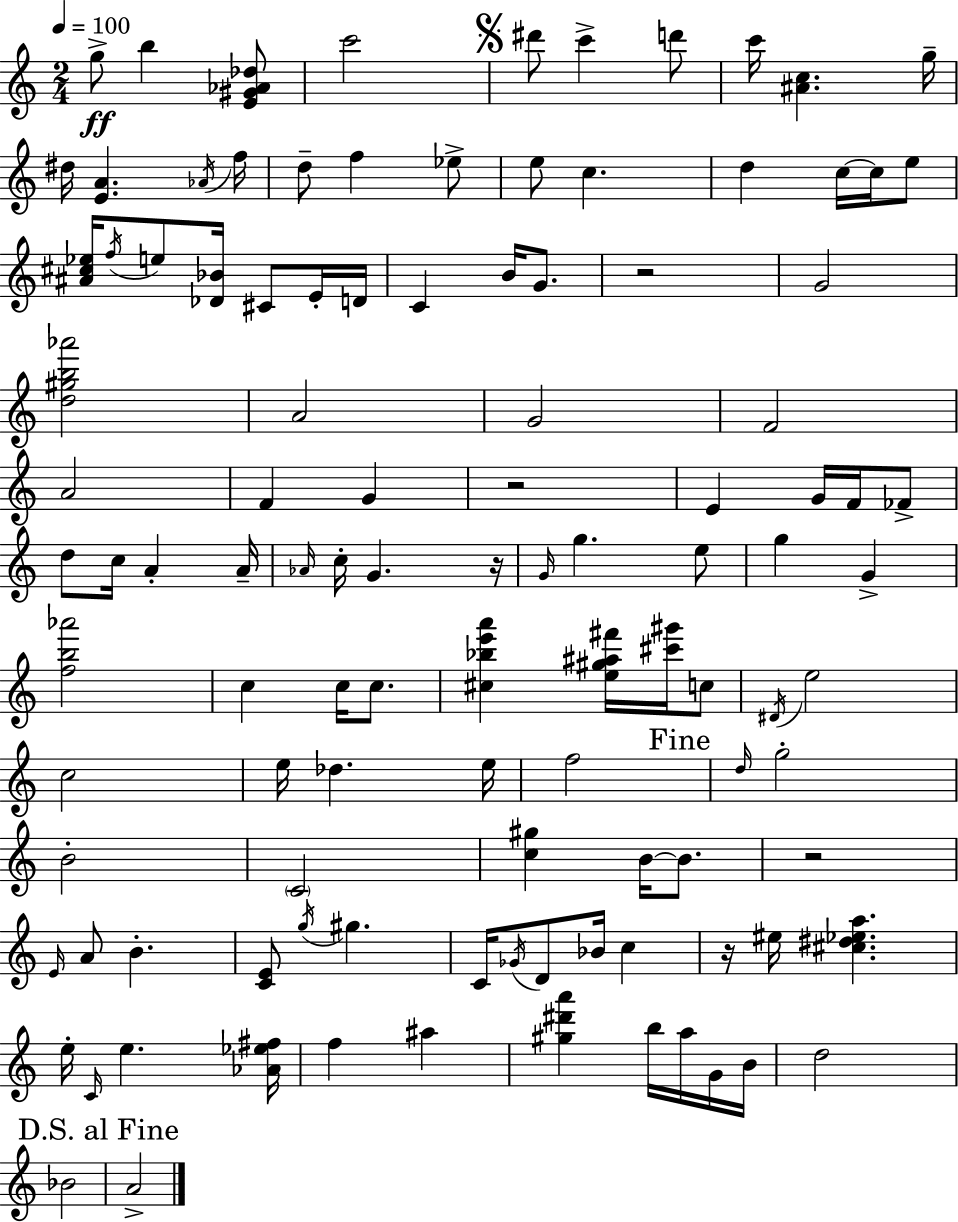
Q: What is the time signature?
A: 2/4